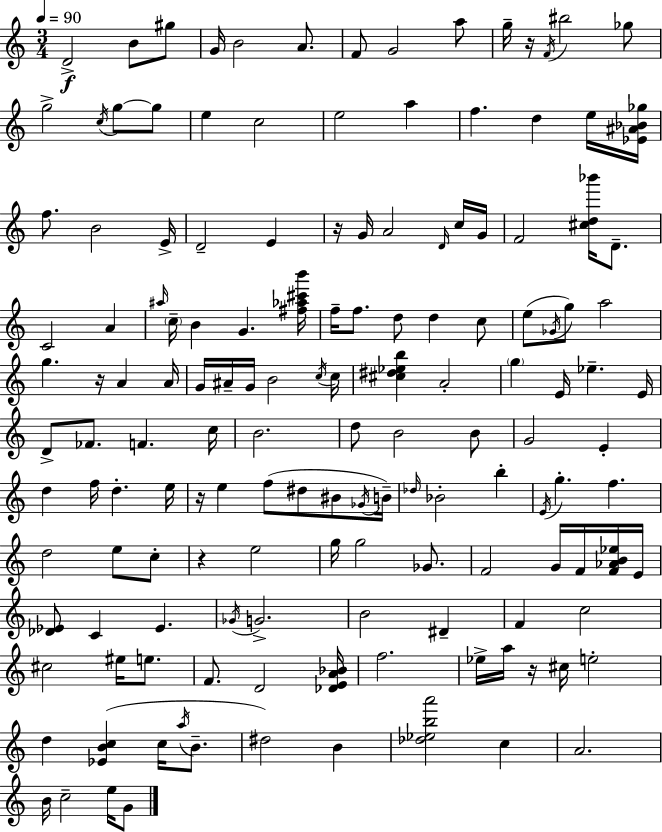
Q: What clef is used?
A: treble